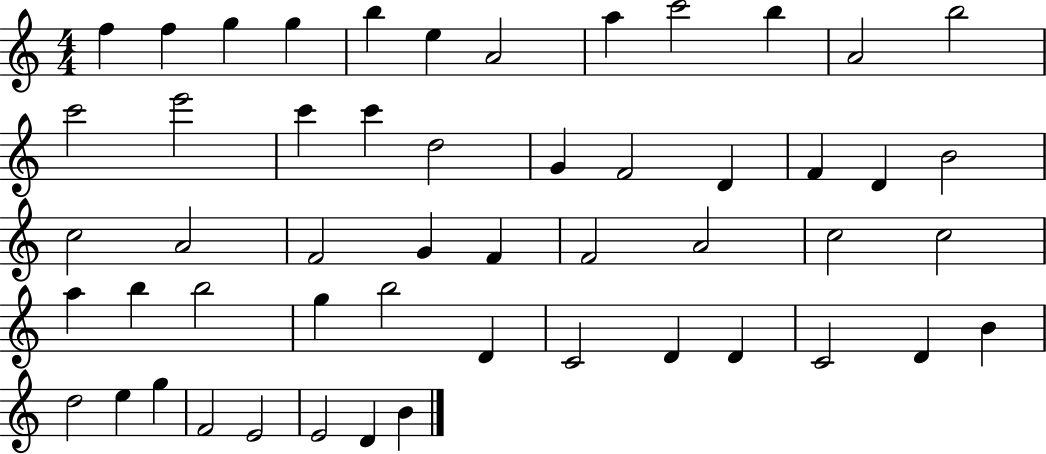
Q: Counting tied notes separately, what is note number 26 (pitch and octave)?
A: F4